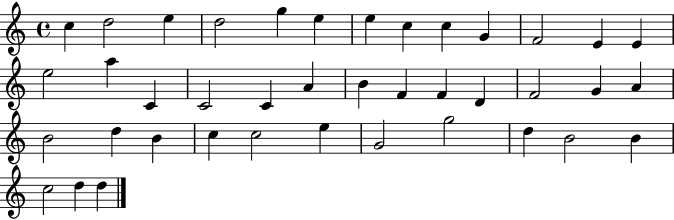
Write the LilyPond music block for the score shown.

{
  \clef treble
  \time 4/4
  \defaultTimeSignature
  \key c \major
  c''4 d''2 e''4 | d''2 g''4 e''4 | e''4 c''4 c''4 g'4 | f'2 e'4 e'4 | \break e''2 a''4 c'4 | c'2 c'4 a'4 | b'4 f'4 f'4 d'4 | f'2 g'4 a'4 | \break b'2 d''4 b'4 | c''4 c''2 e''4 | g'2 g''2 | d''4 b'2 b'4 | \break c''2 d''4 d''4 | \bar "|."
}